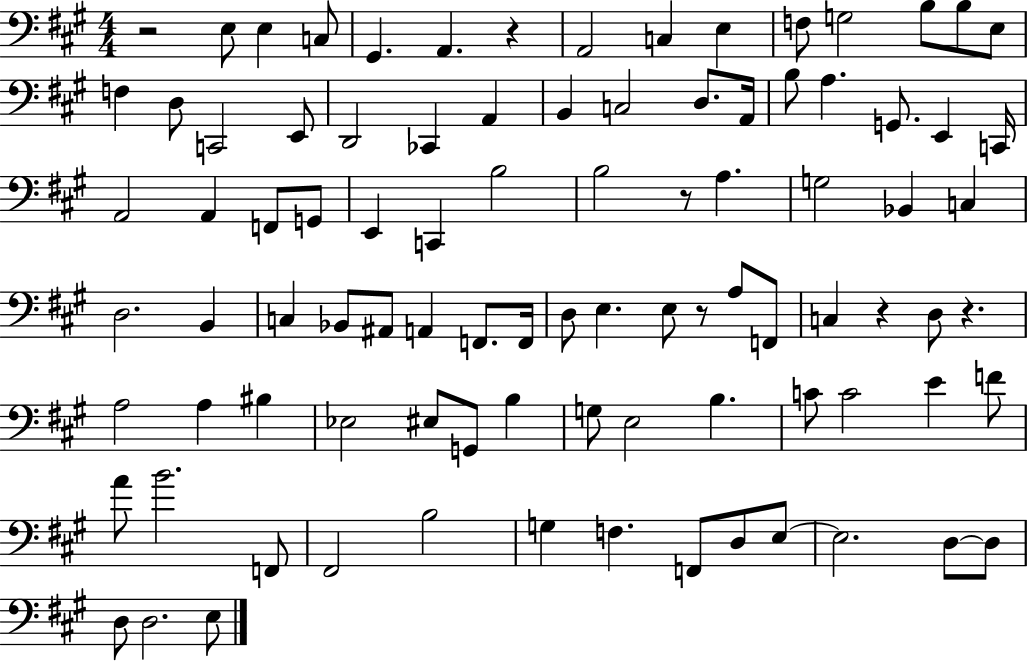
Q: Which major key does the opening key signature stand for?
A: A major